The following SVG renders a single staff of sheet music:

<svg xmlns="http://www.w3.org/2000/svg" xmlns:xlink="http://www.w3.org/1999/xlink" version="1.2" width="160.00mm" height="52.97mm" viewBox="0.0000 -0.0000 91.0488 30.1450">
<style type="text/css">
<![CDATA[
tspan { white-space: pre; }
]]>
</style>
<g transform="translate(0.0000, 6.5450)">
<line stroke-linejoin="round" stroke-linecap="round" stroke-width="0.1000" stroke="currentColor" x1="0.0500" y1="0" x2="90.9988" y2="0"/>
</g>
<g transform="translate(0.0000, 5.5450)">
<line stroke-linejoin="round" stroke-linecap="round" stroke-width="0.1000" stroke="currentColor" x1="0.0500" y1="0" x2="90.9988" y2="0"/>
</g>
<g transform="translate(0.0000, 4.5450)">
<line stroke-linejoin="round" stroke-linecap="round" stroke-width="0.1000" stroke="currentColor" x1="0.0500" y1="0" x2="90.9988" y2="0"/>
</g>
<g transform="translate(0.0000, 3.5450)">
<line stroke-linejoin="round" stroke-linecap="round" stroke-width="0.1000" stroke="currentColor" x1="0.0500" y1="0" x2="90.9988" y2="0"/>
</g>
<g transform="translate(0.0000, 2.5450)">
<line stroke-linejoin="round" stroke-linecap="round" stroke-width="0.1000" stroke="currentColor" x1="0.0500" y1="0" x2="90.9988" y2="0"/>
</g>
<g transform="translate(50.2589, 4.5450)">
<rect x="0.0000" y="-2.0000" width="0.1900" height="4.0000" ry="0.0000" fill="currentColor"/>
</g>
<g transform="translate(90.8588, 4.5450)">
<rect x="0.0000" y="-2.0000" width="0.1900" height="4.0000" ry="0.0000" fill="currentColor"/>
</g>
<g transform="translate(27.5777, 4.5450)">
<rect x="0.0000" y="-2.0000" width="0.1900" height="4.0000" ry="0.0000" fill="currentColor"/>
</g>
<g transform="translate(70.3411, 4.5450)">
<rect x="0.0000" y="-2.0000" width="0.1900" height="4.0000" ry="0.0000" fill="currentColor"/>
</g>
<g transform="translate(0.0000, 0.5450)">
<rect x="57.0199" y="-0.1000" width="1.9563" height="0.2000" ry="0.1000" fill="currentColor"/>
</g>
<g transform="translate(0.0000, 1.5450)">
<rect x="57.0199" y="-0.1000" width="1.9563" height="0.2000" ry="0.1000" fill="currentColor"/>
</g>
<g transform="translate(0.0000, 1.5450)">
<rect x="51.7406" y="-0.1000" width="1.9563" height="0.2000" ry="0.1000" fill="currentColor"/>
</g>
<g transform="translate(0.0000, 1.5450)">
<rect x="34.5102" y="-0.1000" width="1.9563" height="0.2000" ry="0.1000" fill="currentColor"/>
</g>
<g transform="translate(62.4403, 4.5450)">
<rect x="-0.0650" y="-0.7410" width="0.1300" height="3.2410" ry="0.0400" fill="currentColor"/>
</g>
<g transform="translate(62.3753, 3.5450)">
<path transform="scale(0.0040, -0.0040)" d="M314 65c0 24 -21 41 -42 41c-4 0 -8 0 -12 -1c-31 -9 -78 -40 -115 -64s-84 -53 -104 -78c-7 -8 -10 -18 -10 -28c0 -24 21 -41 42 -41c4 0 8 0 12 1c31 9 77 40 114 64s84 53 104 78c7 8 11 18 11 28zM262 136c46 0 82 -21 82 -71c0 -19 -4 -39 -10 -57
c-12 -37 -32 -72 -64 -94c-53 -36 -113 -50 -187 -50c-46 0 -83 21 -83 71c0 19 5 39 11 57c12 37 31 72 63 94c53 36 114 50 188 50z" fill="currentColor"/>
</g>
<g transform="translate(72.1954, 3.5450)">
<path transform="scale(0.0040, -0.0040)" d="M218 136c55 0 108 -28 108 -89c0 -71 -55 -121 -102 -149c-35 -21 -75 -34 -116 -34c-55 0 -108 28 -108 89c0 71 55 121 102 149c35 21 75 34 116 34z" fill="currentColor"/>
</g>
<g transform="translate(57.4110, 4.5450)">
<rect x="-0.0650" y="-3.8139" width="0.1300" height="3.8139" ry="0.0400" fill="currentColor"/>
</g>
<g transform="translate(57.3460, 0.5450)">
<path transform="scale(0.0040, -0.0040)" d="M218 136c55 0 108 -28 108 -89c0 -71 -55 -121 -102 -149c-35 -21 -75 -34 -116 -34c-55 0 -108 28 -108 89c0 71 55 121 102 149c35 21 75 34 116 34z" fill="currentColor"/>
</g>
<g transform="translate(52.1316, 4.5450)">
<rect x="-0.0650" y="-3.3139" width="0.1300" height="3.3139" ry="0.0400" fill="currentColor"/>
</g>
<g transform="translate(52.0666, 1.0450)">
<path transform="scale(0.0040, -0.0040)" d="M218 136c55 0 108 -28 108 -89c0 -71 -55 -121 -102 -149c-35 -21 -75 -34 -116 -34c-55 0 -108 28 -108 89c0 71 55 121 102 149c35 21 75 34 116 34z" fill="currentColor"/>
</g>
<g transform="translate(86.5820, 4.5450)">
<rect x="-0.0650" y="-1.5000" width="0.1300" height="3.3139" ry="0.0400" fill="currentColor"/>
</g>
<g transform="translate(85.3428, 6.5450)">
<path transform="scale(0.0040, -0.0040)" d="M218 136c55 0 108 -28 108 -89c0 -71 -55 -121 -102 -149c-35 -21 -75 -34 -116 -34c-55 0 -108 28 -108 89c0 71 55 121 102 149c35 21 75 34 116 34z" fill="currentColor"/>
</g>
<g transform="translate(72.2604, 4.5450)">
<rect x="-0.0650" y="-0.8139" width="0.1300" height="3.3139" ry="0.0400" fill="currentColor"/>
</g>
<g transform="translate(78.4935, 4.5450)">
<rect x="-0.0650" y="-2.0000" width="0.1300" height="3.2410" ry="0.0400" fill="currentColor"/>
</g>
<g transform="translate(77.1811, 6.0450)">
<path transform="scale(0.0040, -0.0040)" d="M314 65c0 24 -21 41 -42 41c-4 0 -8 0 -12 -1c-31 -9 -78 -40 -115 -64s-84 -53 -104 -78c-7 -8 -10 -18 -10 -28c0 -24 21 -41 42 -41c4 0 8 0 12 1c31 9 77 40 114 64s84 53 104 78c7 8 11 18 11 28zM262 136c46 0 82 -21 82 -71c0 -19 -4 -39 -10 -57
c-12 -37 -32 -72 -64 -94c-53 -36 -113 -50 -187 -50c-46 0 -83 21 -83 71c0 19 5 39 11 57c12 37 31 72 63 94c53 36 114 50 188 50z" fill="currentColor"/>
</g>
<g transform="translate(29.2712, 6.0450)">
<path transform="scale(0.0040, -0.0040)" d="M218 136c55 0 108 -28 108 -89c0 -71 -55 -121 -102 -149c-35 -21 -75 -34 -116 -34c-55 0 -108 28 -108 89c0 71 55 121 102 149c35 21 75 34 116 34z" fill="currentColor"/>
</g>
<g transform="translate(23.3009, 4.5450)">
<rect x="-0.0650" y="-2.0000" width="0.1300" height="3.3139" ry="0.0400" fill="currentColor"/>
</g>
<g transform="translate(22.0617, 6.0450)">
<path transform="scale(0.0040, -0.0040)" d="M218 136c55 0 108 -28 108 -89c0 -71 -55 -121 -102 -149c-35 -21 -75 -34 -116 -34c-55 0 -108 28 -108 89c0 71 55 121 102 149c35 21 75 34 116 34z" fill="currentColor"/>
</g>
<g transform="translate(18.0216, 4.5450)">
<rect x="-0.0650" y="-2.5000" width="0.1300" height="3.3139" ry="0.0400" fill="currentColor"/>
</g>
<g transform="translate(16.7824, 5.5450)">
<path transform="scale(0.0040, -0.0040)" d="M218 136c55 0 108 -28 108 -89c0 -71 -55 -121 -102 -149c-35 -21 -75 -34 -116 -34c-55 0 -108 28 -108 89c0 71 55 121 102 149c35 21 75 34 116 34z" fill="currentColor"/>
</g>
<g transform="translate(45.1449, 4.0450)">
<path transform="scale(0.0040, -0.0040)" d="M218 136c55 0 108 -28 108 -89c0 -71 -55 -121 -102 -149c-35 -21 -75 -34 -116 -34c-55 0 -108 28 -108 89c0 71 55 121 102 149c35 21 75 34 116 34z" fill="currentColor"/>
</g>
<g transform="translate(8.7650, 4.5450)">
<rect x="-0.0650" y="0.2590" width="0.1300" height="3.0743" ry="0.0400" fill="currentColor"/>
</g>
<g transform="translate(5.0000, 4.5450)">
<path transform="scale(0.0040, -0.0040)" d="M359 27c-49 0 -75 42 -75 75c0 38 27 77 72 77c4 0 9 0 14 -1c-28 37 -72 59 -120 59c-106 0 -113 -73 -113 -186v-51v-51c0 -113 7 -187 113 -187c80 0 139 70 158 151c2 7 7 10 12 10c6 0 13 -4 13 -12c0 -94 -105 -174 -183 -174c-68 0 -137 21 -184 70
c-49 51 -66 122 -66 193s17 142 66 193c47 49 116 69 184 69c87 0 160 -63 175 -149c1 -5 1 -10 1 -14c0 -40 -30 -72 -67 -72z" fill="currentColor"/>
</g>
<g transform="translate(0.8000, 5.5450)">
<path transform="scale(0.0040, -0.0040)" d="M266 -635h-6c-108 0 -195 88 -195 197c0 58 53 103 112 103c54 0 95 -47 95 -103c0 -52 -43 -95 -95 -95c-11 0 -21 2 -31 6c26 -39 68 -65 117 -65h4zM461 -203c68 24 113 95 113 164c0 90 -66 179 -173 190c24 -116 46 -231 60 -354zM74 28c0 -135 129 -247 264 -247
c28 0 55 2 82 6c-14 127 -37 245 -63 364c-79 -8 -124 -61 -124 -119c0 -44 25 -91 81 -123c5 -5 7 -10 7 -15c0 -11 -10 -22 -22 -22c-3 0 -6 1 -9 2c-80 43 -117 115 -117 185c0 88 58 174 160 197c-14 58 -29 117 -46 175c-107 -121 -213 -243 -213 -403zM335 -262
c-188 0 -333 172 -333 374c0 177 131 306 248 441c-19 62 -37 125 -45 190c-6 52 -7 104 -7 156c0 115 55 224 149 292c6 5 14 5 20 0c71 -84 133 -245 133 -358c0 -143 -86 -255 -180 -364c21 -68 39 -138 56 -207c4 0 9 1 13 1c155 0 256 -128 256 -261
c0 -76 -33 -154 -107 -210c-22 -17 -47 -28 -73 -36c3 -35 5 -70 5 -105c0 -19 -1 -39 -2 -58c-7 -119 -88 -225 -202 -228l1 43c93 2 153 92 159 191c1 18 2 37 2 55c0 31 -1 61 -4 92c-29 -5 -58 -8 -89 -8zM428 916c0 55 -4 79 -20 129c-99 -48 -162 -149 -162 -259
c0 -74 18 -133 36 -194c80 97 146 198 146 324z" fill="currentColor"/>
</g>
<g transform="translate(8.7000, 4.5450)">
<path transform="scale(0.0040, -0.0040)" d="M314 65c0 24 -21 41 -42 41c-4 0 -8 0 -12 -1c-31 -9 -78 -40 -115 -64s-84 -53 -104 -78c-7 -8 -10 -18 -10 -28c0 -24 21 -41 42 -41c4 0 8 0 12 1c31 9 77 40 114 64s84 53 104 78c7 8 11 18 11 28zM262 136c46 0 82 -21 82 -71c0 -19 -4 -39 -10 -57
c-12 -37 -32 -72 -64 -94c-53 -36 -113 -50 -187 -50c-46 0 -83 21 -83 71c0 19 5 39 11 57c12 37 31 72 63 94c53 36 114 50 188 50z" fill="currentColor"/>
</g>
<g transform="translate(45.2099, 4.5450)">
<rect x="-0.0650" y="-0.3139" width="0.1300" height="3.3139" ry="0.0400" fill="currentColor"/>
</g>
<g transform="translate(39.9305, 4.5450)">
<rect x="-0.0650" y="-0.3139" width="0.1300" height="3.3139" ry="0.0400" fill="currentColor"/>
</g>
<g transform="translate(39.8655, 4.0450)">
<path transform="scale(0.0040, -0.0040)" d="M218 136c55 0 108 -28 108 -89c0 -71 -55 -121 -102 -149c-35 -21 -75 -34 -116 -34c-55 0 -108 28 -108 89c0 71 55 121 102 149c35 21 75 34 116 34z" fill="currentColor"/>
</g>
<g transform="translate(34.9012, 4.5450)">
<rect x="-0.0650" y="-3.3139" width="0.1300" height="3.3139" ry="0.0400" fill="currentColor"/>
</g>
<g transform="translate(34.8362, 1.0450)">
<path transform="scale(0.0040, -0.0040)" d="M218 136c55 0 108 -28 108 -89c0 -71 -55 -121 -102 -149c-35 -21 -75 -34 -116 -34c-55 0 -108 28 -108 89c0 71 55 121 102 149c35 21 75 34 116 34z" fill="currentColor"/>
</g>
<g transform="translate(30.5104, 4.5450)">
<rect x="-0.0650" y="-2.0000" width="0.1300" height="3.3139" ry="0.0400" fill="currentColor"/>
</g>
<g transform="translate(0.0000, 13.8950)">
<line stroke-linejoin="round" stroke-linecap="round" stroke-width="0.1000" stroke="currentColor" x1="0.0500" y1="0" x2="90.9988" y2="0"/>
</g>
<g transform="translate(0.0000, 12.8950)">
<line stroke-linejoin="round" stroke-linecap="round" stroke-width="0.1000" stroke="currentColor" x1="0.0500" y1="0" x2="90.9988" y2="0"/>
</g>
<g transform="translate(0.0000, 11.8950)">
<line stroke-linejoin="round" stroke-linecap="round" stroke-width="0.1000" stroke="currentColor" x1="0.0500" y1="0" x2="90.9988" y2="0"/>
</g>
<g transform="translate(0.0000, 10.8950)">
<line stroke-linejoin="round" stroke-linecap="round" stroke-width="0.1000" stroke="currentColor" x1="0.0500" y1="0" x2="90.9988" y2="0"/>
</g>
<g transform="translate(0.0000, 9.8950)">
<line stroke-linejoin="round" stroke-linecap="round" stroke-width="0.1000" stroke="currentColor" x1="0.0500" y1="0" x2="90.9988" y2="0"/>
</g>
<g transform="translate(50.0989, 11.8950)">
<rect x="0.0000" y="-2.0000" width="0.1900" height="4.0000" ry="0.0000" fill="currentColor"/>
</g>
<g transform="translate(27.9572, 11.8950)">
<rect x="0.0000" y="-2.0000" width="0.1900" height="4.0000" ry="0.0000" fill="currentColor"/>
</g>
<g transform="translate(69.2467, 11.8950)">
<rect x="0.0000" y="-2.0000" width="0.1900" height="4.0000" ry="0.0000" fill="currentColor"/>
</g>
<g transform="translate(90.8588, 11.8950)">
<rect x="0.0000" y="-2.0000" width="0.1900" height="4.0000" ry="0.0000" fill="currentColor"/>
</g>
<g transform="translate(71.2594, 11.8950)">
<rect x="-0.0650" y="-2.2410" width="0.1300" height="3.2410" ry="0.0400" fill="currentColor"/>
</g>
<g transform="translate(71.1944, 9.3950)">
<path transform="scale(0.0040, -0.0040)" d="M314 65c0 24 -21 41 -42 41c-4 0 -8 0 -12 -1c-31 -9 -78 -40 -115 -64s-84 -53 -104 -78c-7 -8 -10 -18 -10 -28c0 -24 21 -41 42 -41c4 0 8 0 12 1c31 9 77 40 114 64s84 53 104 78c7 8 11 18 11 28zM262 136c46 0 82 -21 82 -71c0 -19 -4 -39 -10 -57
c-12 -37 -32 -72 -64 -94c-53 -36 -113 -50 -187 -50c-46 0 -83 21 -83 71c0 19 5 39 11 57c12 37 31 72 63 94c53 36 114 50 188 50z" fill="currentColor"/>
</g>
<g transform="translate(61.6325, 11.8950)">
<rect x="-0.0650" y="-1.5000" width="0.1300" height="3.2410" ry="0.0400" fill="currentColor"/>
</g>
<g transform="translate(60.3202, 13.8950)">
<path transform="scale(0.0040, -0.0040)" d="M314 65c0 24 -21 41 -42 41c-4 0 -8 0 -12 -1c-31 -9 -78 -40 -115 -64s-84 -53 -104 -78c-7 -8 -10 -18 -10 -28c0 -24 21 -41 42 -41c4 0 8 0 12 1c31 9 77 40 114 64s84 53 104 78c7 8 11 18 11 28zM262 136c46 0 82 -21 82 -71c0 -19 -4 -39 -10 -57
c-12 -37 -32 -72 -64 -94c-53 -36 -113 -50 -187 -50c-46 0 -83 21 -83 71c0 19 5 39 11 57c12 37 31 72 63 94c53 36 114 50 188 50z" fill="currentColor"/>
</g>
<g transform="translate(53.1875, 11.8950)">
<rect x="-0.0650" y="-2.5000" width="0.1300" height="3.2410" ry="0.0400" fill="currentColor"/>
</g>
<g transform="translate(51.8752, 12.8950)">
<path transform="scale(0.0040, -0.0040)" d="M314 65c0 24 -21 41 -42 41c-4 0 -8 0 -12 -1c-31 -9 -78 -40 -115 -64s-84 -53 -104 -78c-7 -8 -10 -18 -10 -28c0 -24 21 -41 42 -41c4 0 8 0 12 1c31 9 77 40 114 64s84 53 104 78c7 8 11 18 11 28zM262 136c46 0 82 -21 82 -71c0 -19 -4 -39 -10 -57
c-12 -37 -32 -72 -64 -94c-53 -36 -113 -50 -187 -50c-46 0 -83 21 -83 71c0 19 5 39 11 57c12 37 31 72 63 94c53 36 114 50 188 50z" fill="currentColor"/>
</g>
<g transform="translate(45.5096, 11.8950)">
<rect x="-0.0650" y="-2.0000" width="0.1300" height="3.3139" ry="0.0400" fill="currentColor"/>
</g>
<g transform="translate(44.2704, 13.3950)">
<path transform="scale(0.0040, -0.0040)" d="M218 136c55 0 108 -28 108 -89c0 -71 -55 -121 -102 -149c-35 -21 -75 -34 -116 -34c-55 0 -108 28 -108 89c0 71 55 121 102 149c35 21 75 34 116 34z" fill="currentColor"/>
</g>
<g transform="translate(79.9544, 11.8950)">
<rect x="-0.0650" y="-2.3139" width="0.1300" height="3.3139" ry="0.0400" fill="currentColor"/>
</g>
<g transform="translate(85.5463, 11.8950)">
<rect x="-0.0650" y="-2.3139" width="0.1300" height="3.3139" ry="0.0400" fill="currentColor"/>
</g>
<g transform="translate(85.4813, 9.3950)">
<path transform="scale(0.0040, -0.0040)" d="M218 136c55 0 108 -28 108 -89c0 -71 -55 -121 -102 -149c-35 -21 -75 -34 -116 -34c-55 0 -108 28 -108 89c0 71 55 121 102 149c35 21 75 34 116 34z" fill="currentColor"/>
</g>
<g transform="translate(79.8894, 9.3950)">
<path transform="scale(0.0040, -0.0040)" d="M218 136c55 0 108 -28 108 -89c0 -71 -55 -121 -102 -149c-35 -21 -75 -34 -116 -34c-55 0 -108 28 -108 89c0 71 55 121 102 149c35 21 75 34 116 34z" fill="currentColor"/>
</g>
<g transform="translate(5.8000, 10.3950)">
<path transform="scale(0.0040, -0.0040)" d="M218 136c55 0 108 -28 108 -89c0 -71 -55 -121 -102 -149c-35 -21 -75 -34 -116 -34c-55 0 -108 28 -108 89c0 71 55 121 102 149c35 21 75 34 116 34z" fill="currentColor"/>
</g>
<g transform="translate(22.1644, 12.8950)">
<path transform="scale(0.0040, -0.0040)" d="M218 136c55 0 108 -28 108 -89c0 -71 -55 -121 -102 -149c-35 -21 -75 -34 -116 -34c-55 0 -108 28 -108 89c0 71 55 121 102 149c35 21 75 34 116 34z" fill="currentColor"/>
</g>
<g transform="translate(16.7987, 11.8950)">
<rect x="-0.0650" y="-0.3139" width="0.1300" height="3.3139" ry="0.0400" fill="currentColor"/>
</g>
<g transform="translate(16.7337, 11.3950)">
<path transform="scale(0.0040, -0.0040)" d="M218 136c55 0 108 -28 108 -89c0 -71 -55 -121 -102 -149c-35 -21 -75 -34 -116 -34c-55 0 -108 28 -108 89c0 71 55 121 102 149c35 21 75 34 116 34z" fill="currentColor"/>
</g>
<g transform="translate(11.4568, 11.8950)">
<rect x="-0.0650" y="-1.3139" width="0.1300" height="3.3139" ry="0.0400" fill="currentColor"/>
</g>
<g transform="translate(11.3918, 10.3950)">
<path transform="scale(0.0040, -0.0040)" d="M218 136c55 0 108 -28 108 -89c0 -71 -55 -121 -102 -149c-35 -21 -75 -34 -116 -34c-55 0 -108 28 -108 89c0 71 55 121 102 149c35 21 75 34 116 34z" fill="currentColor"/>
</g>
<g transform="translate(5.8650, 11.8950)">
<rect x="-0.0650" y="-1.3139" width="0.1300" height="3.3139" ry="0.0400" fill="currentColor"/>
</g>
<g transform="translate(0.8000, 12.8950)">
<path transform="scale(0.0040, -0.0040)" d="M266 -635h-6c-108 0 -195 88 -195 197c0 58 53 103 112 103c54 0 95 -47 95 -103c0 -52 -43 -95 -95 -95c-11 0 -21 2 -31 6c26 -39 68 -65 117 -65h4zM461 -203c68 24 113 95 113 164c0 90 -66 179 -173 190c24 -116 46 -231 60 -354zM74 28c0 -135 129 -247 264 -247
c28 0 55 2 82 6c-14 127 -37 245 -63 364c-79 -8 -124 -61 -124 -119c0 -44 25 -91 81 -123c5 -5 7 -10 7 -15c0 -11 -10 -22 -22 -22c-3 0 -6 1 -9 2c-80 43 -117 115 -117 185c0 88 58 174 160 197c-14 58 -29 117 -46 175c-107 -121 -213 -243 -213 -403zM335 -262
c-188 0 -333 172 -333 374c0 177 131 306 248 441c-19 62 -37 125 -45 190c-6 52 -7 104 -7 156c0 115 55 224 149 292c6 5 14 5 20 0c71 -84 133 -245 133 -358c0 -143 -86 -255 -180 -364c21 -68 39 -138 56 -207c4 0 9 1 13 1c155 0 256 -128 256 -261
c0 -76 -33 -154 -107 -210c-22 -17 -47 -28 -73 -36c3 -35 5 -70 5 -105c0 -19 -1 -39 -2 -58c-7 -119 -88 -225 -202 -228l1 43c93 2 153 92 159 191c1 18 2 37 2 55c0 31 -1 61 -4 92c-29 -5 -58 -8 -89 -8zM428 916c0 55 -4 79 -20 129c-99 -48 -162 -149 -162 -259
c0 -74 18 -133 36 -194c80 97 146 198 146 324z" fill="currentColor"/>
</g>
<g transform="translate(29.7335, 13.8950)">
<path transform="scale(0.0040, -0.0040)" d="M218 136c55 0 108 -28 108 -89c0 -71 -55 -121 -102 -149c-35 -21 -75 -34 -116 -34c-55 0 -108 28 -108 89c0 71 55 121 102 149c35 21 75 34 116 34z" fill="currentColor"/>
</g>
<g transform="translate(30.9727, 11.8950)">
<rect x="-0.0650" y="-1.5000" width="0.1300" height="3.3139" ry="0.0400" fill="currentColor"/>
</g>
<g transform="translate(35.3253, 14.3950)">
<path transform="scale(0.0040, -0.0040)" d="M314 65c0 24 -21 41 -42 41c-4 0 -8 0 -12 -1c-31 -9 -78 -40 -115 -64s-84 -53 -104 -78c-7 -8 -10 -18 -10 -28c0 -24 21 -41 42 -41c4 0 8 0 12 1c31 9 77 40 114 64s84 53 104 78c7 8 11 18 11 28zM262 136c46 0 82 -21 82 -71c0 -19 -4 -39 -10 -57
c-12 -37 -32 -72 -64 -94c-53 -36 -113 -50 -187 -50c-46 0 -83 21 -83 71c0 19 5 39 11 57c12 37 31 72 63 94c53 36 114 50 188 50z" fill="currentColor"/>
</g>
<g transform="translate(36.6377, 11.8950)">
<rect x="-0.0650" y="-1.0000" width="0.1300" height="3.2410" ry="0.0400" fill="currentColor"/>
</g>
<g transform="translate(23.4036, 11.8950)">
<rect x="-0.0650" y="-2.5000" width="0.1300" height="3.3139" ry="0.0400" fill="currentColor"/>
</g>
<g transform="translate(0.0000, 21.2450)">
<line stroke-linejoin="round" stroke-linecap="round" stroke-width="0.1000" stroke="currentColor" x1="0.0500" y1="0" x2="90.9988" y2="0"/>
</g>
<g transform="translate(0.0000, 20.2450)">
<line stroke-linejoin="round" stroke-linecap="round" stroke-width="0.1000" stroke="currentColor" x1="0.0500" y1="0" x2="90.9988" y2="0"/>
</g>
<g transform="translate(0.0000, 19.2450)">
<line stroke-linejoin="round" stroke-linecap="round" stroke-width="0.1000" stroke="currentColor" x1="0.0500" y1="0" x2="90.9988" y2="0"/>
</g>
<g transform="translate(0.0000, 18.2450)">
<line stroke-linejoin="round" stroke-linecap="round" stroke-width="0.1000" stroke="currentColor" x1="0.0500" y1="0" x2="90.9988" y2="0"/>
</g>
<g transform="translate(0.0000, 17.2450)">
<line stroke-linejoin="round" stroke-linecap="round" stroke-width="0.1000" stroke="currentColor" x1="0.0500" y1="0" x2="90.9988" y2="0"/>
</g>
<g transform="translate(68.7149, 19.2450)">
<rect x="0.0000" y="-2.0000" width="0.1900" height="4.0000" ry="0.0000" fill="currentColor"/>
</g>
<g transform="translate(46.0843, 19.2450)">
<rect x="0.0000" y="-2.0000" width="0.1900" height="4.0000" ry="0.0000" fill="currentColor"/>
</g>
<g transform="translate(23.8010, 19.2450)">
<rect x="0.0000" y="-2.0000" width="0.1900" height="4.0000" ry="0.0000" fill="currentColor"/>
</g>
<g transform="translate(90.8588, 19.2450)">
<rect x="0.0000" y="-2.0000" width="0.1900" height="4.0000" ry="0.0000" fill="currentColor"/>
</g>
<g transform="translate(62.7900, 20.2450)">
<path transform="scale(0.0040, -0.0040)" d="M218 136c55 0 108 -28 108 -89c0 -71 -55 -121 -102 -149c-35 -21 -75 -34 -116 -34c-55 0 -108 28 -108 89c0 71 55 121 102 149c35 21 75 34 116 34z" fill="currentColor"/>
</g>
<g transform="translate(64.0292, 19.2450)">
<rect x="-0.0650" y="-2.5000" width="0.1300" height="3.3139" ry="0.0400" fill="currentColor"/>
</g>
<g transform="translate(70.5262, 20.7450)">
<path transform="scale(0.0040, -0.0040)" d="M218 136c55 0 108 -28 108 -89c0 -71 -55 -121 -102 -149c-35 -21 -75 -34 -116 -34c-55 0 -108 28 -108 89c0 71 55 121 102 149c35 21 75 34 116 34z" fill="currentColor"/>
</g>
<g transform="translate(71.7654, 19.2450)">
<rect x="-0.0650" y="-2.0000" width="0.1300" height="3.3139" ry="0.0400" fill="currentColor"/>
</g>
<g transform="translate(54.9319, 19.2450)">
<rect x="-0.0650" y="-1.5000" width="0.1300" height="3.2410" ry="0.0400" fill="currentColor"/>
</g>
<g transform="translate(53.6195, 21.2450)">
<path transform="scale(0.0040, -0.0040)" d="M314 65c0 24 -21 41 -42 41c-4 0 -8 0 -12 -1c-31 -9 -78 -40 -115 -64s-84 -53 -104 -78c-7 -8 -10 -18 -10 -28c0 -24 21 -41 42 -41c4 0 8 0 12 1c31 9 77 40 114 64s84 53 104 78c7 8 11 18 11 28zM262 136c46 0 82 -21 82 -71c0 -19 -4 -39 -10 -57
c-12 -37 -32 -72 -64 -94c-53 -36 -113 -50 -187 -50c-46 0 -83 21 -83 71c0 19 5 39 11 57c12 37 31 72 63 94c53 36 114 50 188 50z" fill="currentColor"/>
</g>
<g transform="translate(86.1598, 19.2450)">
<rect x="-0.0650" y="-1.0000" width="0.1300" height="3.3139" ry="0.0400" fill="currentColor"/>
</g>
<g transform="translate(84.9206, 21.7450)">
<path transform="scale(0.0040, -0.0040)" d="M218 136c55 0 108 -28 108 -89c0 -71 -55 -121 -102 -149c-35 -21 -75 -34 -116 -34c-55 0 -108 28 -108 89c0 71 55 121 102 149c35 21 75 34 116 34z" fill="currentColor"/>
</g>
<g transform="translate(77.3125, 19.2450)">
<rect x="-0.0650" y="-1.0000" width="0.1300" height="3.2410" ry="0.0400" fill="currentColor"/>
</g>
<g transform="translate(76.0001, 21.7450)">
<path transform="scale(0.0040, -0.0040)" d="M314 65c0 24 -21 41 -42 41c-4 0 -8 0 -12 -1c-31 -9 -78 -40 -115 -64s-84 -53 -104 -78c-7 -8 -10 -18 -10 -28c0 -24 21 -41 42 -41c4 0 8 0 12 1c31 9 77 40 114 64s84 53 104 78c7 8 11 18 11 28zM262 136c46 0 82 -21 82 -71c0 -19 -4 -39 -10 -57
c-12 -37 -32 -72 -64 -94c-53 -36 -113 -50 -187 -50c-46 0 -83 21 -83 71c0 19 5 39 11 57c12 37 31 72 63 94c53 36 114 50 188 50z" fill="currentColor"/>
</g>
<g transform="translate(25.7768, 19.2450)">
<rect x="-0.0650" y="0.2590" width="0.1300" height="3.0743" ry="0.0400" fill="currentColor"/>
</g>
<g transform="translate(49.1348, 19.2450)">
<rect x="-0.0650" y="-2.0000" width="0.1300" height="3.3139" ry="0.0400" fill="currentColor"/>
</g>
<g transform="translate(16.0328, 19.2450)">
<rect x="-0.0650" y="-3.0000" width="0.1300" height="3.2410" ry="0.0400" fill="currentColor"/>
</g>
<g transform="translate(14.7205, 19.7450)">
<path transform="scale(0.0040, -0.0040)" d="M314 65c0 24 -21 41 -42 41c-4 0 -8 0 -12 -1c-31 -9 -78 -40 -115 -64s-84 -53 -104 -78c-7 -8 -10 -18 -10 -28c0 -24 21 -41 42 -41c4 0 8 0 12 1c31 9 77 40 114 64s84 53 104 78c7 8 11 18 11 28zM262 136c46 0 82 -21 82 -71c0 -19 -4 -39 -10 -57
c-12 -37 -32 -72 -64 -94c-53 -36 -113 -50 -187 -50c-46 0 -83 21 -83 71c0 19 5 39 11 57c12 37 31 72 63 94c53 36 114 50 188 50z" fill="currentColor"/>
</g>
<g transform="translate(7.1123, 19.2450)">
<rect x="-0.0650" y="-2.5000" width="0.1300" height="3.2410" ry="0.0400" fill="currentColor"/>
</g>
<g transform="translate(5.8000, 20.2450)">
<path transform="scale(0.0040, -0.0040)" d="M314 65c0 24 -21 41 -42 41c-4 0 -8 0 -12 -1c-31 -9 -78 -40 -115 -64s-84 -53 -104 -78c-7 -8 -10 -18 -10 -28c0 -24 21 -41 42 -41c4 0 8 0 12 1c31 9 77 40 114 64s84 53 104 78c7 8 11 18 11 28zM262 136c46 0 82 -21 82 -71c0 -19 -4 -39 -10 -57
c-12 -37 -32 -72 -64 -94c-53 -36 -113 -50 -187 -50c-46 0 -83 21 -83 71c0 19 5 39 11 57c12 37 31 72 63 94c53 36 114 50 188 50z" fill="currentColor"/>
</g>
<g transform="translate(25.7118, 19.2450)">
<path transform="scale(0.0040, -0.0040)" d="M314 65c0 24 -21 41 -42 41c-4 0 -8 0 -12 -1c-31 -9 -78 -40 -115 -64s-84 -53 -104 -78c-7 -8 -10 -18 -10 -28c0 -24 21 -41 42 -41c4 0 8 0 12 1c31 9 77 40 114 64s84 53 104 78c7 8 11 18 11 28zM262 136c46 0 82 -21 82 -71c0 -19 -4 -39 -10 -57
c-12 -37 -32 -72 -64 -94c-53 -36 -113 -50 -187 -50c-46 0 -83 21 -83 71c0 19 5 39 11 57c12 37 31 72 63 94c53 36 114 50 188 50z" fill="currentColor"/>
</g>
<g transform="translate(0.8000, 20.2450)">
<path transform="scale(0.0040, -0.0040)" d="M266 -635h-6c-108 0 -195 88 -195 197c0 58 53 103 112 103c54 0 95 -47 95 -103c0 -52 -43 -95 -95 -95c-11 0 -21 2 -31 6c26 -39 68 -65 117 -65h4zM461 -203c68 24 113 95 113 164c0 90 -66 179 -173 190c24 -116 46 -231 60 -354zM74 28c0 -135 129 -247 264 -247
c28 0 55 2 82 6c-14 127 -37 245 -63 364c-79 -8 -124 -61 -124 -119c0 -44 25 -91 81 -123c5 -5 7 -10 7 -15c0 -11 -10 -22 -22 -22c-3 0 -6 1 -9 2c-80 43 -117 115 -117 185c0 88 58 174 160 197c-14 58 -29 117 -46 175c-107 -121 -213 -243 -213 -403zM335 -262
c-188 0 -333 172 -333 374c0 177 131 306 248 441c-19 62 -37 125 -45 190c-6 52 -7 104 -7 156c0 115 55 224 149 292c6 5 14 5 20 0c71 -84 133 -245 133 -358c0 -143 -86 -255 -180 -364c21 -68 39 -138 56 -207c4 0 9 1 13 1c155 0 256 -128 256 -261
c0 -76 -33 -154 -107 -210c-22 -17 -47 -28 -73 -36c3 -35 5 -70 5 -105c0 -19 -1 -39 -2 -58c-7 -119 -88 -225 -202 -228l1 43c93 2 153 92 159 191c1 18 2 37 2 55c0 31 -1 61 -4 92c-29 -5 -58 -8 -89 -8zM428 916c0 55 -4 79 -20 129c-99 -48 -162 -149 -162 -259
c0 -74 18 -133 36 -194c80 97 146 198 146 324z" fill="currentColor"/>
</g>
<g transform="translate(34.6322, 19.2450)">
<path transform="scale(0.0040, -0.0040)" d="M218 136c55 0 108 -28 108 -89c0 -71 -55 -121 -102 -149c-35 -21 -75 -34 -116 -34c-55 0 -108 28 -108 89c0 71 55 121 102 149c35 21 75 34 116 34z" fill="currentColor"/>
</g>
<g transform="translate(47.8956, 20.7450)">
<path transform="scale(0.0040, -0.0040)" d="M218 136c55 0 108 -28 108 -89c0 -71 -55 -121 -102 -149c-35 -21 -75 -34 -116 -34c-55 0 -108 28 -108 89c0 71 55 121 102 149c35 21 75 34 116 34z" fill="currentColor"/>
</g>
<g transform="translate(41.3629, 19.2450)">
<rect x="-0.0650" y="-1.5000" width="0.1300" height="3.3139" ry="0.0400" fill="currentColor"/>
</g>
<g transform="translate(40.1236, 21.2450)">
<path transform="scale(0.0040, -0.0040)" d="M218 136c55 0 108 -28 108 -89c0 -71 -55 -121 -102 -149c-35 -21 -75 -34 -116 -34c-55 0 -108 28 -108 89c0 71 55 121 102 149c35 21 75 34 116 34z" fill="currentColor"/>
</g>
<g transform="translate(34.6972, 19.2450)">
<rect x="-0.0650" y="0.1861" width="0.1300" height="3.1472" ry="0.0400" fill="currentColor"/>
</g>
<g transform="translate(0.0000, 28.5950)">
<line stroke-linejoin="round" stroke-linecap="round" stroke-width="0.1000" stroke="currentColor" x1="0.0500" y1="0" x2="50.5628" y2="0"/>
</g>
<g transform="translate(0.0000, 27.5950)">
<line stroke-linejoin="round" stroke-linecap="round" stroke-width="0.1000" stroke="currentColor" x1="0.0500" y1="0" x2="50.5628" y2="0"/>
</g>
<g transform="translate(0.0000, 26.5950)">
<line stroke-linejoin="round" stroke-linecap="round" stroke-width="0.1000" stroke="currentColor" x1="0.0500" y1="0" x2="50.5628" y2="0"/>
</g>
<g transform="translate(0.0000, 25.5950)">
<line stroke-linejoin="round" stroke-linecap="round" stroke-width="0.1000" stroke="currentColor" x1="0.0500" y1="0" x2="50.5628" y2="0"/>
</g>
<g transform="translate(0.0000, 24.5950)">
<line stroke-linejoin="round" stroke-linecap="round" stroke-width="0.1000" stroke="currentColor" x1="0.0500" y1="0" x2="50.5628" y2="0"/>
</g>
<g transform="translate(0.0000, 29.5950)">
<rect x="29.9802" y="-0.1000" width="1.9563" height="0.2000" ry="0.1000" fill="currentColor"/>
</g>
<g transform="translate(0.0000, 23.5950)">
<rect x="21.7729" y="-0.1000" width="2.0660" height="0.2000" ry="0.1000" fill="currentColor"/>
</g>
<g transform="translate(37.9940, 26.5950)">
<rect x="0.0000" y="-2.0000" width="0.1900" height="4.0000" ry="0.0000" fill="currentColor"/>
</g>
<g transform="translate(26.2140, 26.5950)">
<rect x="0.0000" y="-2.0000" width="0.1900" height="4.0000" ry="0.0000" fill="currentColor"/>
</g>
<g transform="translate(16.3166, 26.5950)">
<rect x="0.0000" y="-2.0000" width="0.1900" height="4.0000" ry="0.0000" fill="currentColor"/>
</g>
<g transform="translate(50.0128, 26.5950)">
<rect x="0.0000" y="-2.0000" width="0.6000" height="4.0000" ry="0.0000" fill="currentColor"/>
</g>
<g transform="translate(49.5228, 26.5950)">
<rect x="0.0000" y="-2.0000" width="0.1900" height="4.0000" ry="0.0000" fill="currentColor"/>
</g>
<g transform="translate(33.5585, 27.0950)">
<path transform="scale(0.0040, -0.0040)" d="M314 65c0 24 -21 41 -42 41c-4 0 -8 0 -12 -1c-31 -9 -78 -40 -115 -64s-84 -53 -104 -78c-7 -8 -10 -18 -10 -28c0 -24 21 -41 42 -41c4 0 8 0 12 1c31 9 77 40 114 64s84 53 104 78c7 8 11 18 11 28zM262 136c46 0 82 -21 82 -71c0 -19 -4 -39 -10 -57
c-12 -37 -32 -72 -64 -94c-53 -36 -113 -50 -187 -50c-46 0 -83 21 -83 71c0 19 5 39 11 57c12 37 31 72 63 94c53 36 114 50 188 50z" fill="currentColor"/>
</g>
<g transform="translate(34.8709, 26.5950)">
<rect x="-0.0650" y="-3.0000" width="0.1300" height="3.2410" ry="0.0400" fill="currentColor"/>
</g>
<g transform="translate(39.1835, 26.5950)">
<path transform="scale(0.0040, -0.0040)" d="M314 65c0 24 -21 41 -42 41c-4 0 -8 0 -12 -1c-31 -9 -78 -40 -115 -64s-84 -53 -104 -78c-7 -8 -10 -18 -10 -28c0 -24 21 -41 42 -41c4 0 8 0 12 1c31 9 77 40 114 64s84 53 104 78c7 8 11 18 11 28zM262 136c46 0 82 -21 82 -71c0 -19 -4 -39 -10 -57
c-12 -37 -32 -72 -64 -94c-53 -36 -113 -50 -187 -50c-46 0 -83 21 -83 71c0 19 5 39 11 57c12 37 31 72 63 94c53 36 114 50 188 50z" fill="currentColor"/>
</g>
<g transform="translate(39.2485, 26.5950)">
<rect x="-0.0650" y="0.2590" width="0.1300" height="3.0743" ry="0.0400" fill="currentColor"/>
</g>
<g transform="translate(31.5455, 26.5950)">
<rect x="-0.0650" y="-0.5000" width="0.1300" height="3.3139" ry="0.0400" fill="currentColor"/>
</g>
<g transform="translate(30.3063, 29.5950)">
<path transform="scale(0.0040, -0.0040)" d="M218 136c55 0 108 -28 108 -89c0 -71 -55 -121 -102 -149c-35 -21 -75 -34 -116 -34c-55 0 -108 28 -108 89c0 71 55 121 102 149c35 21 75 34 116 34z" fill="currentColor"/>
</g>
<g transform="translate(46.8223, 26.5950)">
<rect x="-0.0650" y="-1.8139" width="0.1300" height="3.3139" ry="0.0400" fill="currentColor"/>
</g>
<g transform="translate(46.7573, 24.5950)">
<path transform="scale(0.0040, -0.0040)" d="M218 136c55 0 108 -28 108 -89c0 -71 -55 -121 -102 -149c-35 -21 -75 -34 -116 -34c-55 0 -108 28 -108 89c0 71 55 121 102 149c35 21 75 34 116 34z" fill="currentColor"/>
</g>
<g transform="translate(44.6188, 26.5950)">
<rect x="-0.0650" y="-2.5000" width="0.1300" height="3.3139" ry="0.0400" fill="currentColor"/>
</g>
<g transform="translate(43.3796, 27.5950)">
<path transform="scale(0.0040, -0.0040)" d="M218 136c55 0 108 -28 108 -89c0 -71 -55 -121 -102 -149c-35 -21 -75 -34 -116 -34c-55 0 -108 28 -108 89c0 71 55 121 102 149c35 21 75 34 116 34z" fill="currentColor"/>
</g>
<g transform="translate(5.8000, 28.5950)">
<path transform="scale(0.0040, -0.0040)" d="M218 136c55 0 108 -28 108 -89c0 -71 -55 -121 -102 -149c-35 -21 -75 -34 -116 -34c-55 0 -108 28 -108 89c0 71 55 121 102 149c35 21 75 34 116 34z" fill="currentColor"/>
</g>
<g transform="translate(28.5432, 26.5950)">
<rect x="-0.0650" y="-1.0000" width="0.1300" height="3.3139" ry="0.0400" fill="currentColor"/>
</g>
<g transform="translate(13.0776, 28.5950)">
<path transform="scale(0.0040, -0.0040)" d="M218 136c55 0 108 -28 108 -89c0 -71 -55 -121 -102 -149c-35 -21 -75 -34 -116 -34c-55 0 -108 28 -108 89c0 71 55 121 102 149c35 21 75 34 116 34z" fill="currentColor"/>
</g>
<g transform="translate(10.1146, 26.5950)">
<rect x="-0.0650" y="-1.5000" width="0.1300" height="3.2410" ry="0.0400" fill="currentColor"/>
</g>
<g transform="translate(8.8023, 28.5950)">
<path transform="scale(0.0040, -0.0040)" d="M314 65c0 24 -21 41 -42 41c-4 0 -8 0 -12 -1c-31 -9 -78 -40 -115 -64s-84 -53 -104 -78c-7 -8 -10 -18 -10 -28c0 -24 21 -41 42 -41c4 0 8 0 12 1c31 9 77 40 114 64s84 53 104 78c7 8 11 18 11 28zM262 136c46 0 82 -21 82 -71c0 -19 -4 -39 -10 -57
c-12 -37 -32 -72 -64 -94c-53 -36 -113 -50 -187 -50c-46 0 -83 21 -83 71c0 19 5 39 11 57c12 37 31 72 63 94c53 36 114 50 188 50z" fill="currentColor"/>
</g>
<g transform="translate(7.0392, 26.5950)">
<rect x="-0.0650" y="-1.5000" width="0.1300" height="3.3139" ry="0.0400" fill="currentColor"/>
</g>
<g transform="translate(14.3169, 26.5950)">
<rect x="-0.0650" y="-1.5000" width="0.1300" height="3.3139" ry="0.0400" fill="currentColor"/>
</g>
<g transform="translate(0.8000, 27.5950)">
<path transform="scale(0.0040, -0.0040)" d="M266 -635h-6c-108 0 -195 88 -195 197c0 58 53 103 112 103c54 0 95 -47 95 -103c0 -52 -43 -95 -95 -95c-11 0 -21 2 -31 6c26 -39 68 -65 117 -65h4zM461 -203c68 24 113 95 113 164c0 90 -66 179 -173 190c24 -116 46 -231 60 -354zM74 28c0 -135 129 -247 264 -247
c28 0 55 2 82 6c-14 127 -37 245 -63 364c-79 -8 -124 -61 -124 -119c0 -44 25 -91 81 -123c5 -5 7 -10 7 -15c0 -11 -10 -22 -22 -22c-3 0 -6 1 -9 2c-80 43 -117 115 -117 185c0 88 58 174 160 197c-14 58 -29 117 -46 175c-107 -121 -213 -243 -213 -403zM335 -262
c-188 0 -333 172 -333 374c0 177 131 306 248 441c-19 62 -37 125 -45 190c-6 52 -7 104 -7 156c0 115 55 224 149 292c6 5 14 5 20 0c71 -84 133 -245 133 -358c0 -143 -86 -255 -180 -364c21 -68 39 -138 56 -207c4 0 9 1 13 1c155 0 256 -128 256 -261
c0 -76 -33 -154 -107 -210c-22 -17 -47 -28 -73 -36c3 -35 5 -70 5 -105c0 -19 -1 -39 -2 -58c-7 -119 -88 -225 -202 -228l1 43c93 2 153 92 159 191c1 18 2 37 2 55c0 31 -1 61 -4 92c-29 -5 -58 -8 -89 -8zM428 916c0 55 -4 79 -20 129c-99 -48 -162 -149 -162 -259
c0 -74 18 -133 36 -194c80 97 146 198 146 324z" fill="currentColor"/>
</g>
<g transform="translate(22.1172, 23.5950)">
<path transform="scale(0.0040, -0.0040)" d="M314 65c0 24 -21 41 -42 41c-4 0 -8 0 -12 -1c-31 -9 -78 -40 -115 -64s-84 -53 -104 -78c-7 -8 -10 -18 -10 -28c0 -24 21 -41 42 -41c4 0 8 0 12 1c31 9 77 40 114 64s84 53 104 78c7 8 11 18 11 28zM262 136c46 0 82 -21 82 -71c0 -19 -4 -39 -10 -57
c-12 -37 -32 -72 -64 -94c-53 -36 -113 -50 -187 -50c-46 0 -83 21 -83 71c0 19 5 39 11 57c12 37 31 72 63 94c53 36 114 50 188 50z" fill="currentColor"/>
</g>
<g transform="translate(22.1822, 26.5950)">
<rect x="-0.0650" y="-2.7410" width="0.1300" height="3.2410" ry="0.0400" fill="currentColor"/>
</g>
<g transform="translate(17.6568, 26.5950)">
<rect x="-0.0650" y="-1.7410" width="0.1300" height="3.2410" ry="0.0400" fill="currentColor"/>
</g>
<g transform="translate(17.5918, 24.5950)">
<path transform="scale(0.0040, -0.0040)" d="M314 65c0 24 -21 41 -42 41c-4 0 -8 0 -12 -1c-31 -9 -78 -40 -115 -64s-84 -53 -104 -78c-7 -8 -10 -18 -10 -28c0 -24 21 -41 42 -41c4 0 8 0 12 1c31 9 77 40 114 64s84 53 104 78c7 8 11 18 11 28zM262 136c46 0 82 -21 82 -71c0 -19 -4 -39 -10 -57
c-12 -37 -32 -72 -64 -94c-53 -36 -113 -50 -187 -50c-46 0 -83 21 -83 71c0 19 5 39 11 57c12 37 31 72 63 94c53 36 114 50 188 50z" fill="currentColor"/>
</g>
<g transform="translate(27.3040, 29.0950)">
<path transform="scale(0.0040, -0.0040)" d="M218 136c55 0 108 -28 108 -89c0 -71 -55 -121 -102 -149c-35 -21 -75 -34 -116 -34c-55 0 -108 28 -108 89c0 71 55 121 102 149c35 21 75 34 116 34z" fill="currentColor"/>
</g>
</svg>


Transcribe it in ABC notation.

X:1
T:
M:C
L:1/8
K:C
B4 G2 F2 | F2 b2 c2 c2 | b2 c'2 d4 | d2 F4 E2 |
e2 e2 c2 G2 | E2 D4 F2 | G4 E4 | g4 g2 g2 |
G4 A4 | B4 B2 E2 | F2 E4 G2 | F2 D4 D2 |
E2 E4 E2 | f4 a4 | D2 C2 A4 | B4 G2 f2 |]